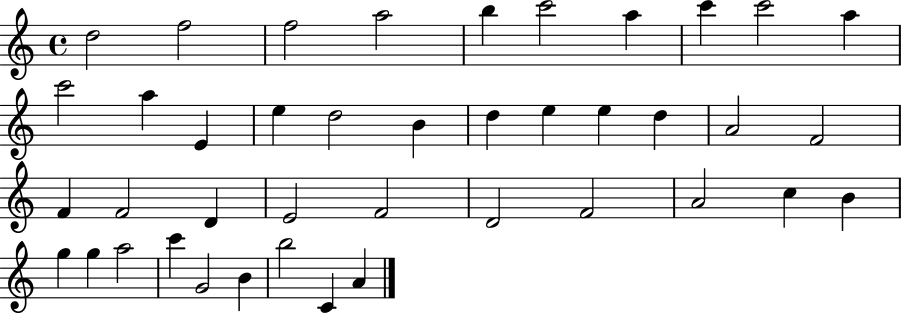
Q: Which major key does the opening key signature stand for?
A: C major